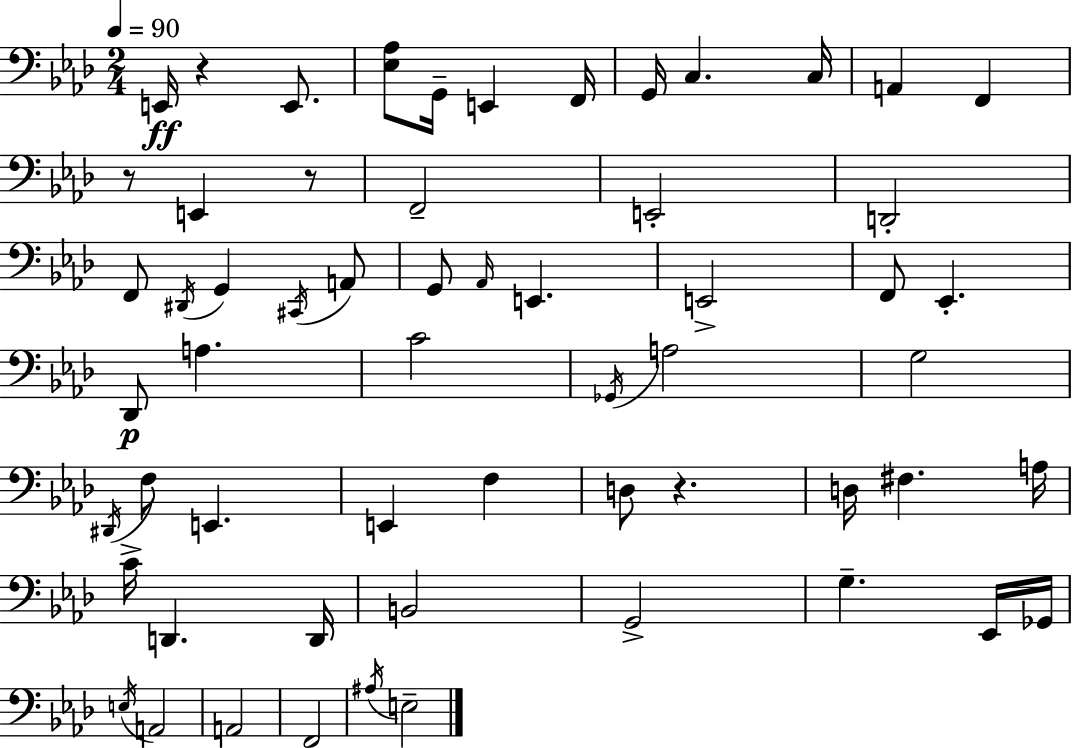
E2/s R/q E2/e. [Eb3,Ab3]/e G2/s E2/q F2/s G2/s C3/q. C3/s A2/q F2/q R/e E2/q R/e F2/h E2/h D2/h F2/e {D#2/s} G2/q {C#2/s} A2/e G2/e {Ab2/s} E2/q. E2/h F2/e Eb2/q. Db2/e A3/q. C4/h {Gb2/s} A3/h G3/h {D#2/s} F3/e E2/q. E2/q F3/q D3/e R/q. D3/s F#3/q. A3/s C4/s D2/q. D2/s B2/h G2/h G3/q. Eb2/s Gb2/s {E3/s} A2/h A2/h F2/h {A#3/s} E3/h